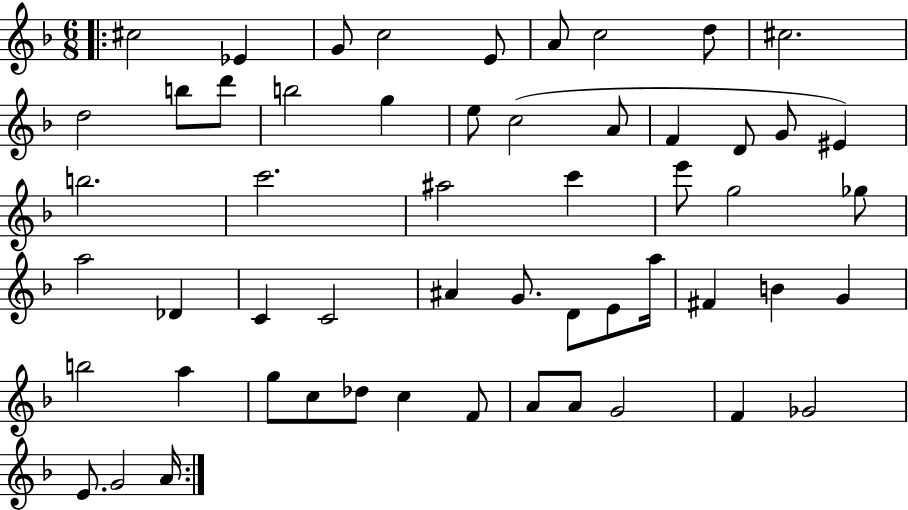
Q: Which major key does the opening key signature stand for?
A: F major